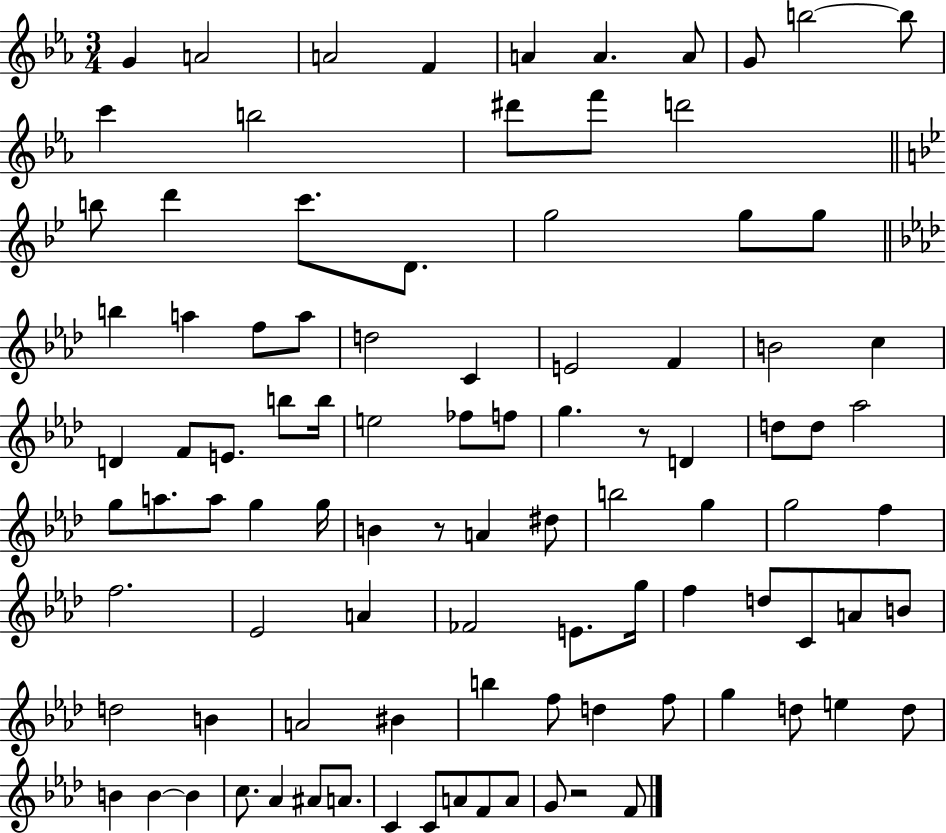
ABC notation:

X:1
T:
M:3/4
L:1/8
K:Eb
G2 =A4 | =A4 F2 | =A2 =A3 =A | G =b4- =b |
c'2 =b4 | ^d' f' =d'4 ||
K:Bb
=b d'2 c'3/2 D3/2 | g4 g g ||
K:Fm
=b2 =a2 f =a | =d4 C2 | =E4 F2 | =B4 c2 |
=D2 F =E3/2 =b =b/2 | =e4 _f =f | g3 z =D2 | =d =d a4 |
g =a3/2 =a g2 g/2 | =B2 z =A2 ^d | =b4 g2 | g4 f2 |
f6 | E4 =A2 | _F4 =E3/2 g/2 | f2 =d C =A =B |
=d4 =B2 | =A4 ^B2 | =b2 f =d2 f | g2 =d =e2 =d |
=B2 =B2- =B2 | c3/2 A2 ^A =A3/2 | C2 C =A F =A | G z4 F |]